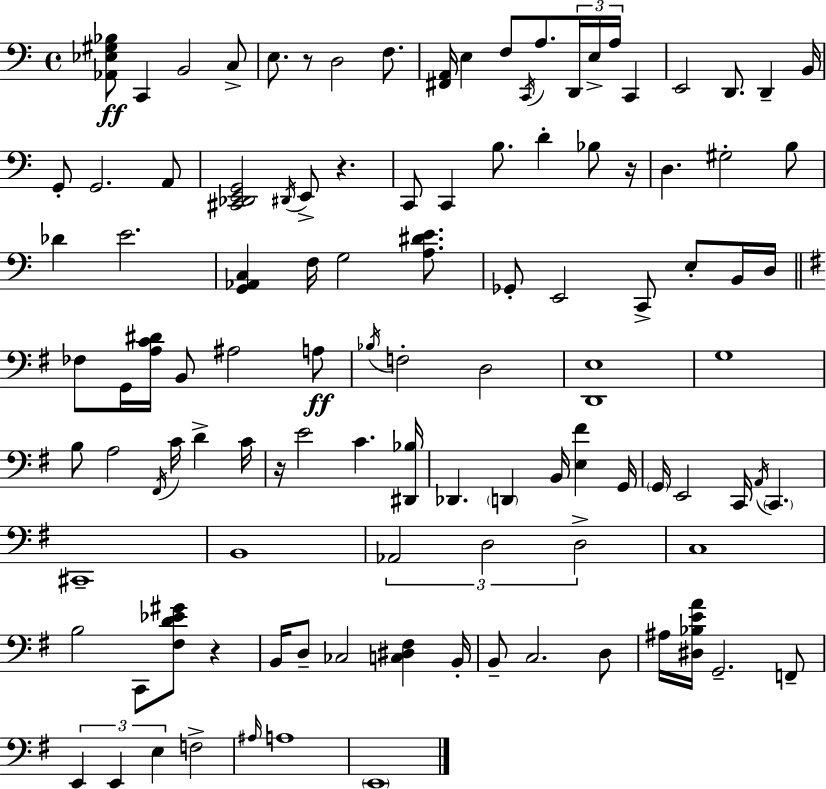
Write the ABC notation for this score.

X:1
T:
M:C
L:1/8
K:C clef=bass
!ff![_A,,_E,^G,_B,] C,,2 =B,,4 !accent!C, | E,3/2 z D,4 F,3/2 | [^F,,A,,]/2 E,2 =F, {/C,,/2} A,3/2 (3D,,/2 !accent!E,/2 A,/2 C,,2 | E,,4 D,,3/2 !tenuto!D,,2 B,,/2 |
.G,, G,,6 A,, | [^C,,_D,,E,,G,,]4 {/^D,,/2} !accent!E,, z3 | C,, C,,2 B,3/2 .D2 _B, z/2 | D,3 .^G,4 B, |
_D2 E6 | [G,,_A,,C,]2 F,/2 G,4 [=A,^DE]3/2 | ._G,, E,,4 !accent!C,, .E, B,,/2 D,/2 ||
K:G clef=bass
_F, G,,/2 [A,C^D]/2 B,, ^A,4 !ff!=A, | {/_B,/2} .=F,4 D,4 | [D,,E,]8 | G,8 |
B, A,4 {/F,,/2} C/2 !accent!D2 C/2 | z/2 E4 C3 [^D,,_B,]/2 | _D,,3 =D,,2 B,,/2 [E,F]2 G,,/2 | G,,/2 E,,4 C,,/2 {/A,,/2} C,,3 |
!tenuto!^C,,8 | B,,8 | (3_A,,4 D,4 !accent!D,4 | C,8 |
B,4 C,, [F,D_E^G] z2 | B,,/2 !tenuto!D, _C,4 [=C,^D,F,]2 .B,,/2 | !tenuto!B,, C,6 D, | ^A,/2 [^D,_B,E=A]/2 !tenuto!G,,6 !tenuto!=F,, |
(3E,,2 E,,2 E,2 !accent!=F,4 | {^A,/2} =A,8 | E,,8 |]